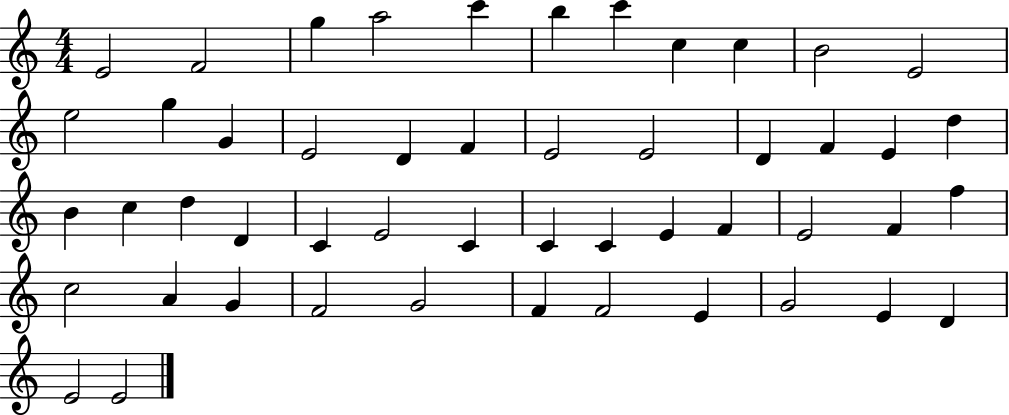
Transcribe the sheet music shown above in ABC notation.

X:1
T:
M:4/4
L:1/8
K:C
E4 F4 | g2 a4 c'2 | b2 c'2 c2 c2 | B4 E4 |
e4 g2 G2 | E4 D2 F2 | E4 E4 | D2 F2 E2 d2 |
B2 c2 d2 D2 | C2 E4 C2 | C2 C2 E2 F2 | E4 F2 f2 |
c4 A2 G2 | F4 G4 | F2 F4 E2 | G4 E2 D2 |
E4 E4 |]